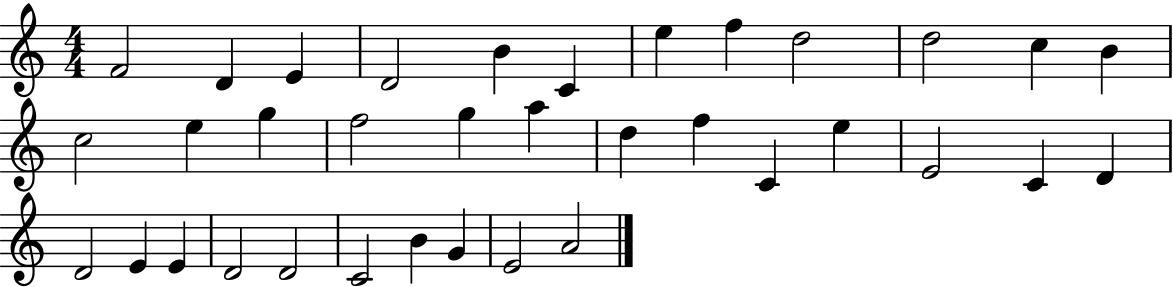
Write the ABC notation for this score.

X:1
T:
M:4/4
L:1/8
K:C
F4 D2 E2 | D4 B2 C2 | e2 f2 d4 | d4 c2 B2 |
c4 e2 g2 | f4 g2 a2 | d2 f2 C2 e2 | E4 C2 D2 |
D4 E2 E2 | D4 D4 | C4 B2 G2 | E4 A4 |]